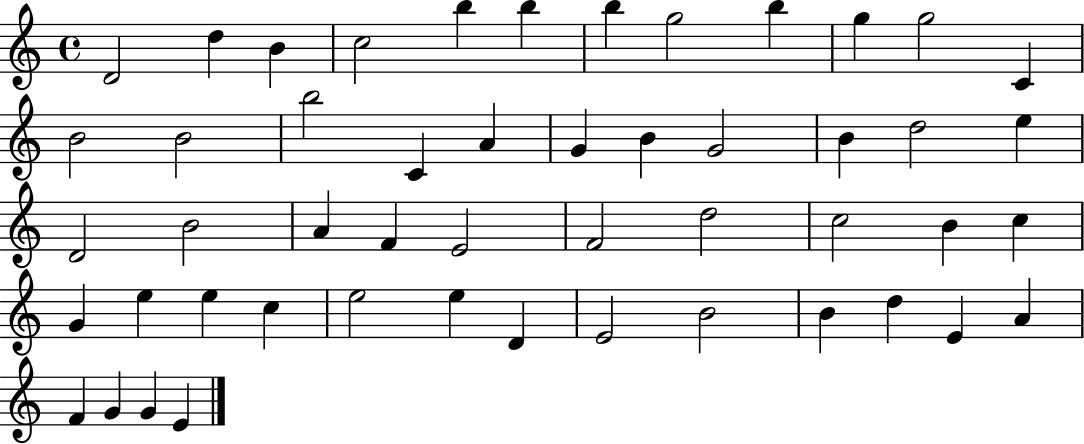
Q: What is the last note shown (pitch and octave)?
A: E4